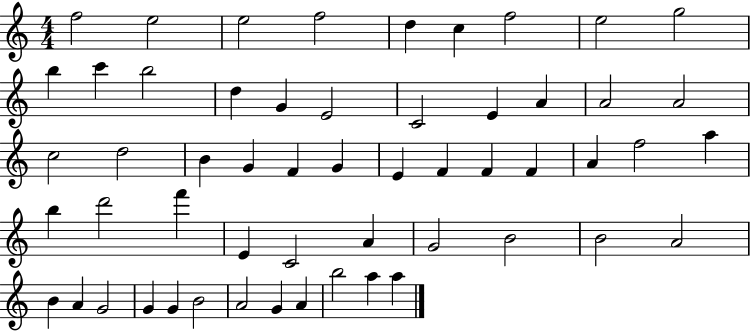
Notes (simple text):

F5/h E5/h E5/h F5/h D5/q C5/q F5/h E5/h G5/h B5/q C6/q B5/h D5/q G4/q E4/h C4/h E4/q A4/q A4/h A4/h C5/h D5/h B4/q G4/q F4/q G4/q E4/q F4/q F4/q F4/q A4/q F5/h A5/q B5/q D6/h F6/q E4/q C4/h A4/q G4/h B4/h B4/h A4/h B4/q A4/q G4/h G4/q G4/q B4/h A4/h G4/q A4/q B5/h A5/q A5/q